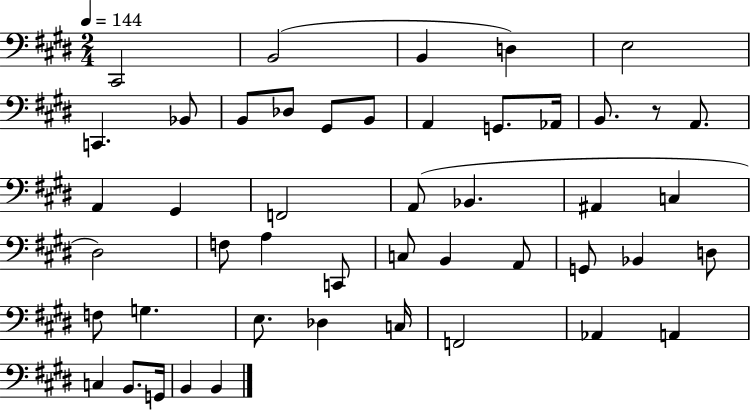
{
  \clef bass
  \numericTimeSignature
  \time 2/4
  \key e \major
  \tempo 4 = 144
  cis,2 | b,2( | b,4 d4) | e2 | \break c,4. bes,8 | b,8 des8 gis,8 b,8 | a,4 g,8. aes,16 | b,8. r8 a,8. | \break a,4 gis,4 | f,2 | a,8( bes,4. | ais,4 c4 | \break dis2) | f8 a4 c,8 | c8 b,4 a,8 | g,8 bes,4 d8 | \break f8 g4. | e8. des4 c16 | f,2 | aes,4 a,4 | \break c4 b,8. g,16 | b,4 b,4 | \bar "|."
}